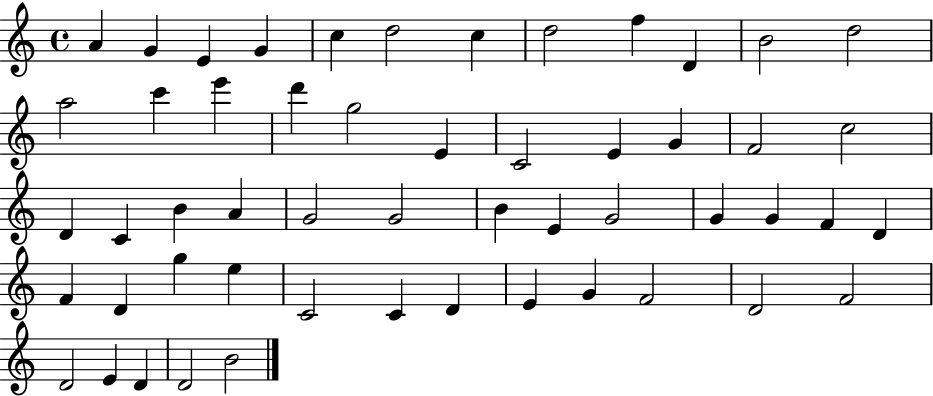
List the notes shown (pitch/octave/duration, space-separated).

A4/q G4/q E4/q G4/q C5/q D5/h C5/q D5/h F5/q D4/q B4/h D5/h A5/h C6/q E6/q D6/q G5/h E4/q C4/h E4/q G4/q F4/h C5/h D4/q C4/q B4/q A4/q G4/h G4/h B4/q E4/q G4/h G4/q G4/q F4/q D4/q F4/q D4/q G5/q E5/q C4/h C4/q D4/q E4/q G4/q F4/h D4/h F4/h D4/h E4/q D4/q D4/h B4/h